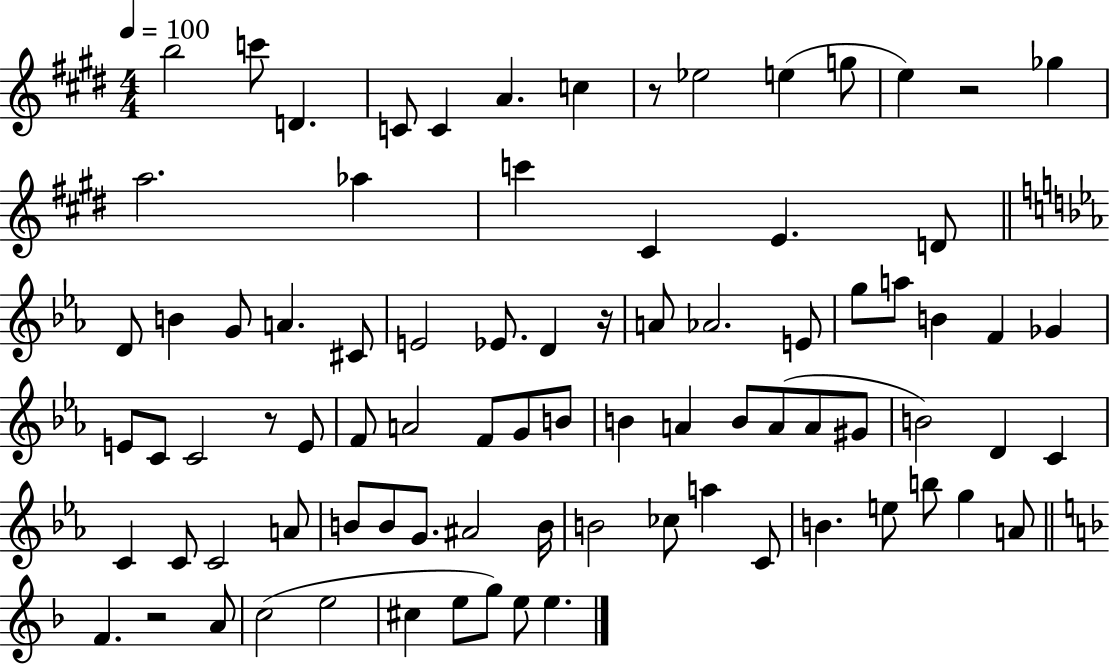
B5/h C6/e D4/q. C4/e C4/q A4/q. C5/q R/e Eb5/h E5/q G5/e E5/q R/h Gb5/q A5/h. Ab5/q C6/q C#4/q E4/q. D4/e D4/e B4/q G4/e A4/q. C#4/e E4/h Eb4/e. D4/q R/s A4/e Ab4/h. E4/e G5/e A5/e B4/q F4/q Gb4/q E4/e C4/e C4/h R/e E4/e F4/e A4/h F4/e G4/e B4/e B4/q A4/q B4/e A4/e A4/e G#4/e B4/h D4/q C4/q C4/q C4/e C4/h A4/e B4/e B4/e G4/e. A#4/h B4/s B4/h Cb5/e A5/q C4/e B4/q. E5/e B5/e G5/q A4/e F4/q. R/h A4/e C5/h E5/h C#5/q E5/e G5/e E5/e E5/q.